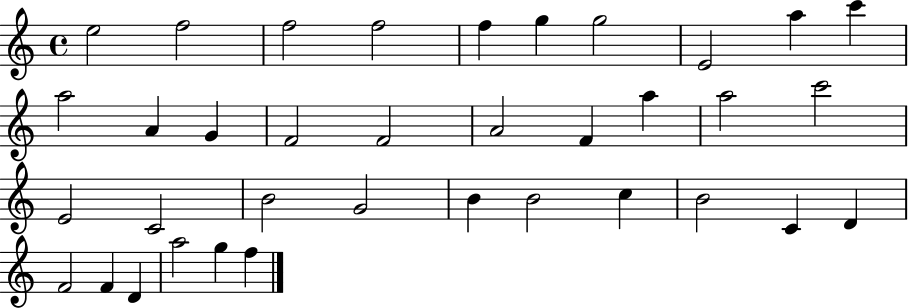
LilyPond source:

{
  \clef treble
  \time 4/4
  \defaultTimeSignature
  \key c \major
  e''2 f''2 | f''2 f''2 | f''4 g''4 g''2 | e'2 a''4 c'''4 | \break a''2 a'4 g'4 | f'2 f'2 | a'2 f'4 a''4 | a''2 c'''2 | \break e'2 c'2 | b'2 g'2 | b'4 b'2 c''4 | b'2 c'4 d'4 | \break f'2 f'4 d'4 | a''2 g''4 f''4 | \bar "|."
}